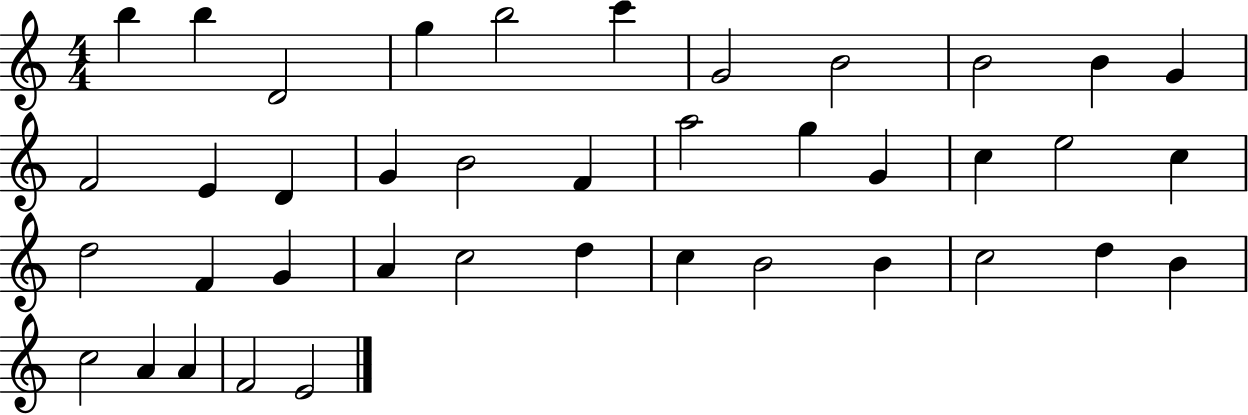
B5/q B5/q D4/h G5/q B5/h C6/q G4/h B4/h B4/h B4/q G4/q F4/h E4/q D4/q G4/q B4/h F4/q A5/h G5/q G4/q C5/q E5/h C5/q D5/h F4/q G4/q A4/q C5/h D5/q C5/q B4/h B4/q C5/h D5/q B4/q C5/h A4/q A4/q F4/h E4/h